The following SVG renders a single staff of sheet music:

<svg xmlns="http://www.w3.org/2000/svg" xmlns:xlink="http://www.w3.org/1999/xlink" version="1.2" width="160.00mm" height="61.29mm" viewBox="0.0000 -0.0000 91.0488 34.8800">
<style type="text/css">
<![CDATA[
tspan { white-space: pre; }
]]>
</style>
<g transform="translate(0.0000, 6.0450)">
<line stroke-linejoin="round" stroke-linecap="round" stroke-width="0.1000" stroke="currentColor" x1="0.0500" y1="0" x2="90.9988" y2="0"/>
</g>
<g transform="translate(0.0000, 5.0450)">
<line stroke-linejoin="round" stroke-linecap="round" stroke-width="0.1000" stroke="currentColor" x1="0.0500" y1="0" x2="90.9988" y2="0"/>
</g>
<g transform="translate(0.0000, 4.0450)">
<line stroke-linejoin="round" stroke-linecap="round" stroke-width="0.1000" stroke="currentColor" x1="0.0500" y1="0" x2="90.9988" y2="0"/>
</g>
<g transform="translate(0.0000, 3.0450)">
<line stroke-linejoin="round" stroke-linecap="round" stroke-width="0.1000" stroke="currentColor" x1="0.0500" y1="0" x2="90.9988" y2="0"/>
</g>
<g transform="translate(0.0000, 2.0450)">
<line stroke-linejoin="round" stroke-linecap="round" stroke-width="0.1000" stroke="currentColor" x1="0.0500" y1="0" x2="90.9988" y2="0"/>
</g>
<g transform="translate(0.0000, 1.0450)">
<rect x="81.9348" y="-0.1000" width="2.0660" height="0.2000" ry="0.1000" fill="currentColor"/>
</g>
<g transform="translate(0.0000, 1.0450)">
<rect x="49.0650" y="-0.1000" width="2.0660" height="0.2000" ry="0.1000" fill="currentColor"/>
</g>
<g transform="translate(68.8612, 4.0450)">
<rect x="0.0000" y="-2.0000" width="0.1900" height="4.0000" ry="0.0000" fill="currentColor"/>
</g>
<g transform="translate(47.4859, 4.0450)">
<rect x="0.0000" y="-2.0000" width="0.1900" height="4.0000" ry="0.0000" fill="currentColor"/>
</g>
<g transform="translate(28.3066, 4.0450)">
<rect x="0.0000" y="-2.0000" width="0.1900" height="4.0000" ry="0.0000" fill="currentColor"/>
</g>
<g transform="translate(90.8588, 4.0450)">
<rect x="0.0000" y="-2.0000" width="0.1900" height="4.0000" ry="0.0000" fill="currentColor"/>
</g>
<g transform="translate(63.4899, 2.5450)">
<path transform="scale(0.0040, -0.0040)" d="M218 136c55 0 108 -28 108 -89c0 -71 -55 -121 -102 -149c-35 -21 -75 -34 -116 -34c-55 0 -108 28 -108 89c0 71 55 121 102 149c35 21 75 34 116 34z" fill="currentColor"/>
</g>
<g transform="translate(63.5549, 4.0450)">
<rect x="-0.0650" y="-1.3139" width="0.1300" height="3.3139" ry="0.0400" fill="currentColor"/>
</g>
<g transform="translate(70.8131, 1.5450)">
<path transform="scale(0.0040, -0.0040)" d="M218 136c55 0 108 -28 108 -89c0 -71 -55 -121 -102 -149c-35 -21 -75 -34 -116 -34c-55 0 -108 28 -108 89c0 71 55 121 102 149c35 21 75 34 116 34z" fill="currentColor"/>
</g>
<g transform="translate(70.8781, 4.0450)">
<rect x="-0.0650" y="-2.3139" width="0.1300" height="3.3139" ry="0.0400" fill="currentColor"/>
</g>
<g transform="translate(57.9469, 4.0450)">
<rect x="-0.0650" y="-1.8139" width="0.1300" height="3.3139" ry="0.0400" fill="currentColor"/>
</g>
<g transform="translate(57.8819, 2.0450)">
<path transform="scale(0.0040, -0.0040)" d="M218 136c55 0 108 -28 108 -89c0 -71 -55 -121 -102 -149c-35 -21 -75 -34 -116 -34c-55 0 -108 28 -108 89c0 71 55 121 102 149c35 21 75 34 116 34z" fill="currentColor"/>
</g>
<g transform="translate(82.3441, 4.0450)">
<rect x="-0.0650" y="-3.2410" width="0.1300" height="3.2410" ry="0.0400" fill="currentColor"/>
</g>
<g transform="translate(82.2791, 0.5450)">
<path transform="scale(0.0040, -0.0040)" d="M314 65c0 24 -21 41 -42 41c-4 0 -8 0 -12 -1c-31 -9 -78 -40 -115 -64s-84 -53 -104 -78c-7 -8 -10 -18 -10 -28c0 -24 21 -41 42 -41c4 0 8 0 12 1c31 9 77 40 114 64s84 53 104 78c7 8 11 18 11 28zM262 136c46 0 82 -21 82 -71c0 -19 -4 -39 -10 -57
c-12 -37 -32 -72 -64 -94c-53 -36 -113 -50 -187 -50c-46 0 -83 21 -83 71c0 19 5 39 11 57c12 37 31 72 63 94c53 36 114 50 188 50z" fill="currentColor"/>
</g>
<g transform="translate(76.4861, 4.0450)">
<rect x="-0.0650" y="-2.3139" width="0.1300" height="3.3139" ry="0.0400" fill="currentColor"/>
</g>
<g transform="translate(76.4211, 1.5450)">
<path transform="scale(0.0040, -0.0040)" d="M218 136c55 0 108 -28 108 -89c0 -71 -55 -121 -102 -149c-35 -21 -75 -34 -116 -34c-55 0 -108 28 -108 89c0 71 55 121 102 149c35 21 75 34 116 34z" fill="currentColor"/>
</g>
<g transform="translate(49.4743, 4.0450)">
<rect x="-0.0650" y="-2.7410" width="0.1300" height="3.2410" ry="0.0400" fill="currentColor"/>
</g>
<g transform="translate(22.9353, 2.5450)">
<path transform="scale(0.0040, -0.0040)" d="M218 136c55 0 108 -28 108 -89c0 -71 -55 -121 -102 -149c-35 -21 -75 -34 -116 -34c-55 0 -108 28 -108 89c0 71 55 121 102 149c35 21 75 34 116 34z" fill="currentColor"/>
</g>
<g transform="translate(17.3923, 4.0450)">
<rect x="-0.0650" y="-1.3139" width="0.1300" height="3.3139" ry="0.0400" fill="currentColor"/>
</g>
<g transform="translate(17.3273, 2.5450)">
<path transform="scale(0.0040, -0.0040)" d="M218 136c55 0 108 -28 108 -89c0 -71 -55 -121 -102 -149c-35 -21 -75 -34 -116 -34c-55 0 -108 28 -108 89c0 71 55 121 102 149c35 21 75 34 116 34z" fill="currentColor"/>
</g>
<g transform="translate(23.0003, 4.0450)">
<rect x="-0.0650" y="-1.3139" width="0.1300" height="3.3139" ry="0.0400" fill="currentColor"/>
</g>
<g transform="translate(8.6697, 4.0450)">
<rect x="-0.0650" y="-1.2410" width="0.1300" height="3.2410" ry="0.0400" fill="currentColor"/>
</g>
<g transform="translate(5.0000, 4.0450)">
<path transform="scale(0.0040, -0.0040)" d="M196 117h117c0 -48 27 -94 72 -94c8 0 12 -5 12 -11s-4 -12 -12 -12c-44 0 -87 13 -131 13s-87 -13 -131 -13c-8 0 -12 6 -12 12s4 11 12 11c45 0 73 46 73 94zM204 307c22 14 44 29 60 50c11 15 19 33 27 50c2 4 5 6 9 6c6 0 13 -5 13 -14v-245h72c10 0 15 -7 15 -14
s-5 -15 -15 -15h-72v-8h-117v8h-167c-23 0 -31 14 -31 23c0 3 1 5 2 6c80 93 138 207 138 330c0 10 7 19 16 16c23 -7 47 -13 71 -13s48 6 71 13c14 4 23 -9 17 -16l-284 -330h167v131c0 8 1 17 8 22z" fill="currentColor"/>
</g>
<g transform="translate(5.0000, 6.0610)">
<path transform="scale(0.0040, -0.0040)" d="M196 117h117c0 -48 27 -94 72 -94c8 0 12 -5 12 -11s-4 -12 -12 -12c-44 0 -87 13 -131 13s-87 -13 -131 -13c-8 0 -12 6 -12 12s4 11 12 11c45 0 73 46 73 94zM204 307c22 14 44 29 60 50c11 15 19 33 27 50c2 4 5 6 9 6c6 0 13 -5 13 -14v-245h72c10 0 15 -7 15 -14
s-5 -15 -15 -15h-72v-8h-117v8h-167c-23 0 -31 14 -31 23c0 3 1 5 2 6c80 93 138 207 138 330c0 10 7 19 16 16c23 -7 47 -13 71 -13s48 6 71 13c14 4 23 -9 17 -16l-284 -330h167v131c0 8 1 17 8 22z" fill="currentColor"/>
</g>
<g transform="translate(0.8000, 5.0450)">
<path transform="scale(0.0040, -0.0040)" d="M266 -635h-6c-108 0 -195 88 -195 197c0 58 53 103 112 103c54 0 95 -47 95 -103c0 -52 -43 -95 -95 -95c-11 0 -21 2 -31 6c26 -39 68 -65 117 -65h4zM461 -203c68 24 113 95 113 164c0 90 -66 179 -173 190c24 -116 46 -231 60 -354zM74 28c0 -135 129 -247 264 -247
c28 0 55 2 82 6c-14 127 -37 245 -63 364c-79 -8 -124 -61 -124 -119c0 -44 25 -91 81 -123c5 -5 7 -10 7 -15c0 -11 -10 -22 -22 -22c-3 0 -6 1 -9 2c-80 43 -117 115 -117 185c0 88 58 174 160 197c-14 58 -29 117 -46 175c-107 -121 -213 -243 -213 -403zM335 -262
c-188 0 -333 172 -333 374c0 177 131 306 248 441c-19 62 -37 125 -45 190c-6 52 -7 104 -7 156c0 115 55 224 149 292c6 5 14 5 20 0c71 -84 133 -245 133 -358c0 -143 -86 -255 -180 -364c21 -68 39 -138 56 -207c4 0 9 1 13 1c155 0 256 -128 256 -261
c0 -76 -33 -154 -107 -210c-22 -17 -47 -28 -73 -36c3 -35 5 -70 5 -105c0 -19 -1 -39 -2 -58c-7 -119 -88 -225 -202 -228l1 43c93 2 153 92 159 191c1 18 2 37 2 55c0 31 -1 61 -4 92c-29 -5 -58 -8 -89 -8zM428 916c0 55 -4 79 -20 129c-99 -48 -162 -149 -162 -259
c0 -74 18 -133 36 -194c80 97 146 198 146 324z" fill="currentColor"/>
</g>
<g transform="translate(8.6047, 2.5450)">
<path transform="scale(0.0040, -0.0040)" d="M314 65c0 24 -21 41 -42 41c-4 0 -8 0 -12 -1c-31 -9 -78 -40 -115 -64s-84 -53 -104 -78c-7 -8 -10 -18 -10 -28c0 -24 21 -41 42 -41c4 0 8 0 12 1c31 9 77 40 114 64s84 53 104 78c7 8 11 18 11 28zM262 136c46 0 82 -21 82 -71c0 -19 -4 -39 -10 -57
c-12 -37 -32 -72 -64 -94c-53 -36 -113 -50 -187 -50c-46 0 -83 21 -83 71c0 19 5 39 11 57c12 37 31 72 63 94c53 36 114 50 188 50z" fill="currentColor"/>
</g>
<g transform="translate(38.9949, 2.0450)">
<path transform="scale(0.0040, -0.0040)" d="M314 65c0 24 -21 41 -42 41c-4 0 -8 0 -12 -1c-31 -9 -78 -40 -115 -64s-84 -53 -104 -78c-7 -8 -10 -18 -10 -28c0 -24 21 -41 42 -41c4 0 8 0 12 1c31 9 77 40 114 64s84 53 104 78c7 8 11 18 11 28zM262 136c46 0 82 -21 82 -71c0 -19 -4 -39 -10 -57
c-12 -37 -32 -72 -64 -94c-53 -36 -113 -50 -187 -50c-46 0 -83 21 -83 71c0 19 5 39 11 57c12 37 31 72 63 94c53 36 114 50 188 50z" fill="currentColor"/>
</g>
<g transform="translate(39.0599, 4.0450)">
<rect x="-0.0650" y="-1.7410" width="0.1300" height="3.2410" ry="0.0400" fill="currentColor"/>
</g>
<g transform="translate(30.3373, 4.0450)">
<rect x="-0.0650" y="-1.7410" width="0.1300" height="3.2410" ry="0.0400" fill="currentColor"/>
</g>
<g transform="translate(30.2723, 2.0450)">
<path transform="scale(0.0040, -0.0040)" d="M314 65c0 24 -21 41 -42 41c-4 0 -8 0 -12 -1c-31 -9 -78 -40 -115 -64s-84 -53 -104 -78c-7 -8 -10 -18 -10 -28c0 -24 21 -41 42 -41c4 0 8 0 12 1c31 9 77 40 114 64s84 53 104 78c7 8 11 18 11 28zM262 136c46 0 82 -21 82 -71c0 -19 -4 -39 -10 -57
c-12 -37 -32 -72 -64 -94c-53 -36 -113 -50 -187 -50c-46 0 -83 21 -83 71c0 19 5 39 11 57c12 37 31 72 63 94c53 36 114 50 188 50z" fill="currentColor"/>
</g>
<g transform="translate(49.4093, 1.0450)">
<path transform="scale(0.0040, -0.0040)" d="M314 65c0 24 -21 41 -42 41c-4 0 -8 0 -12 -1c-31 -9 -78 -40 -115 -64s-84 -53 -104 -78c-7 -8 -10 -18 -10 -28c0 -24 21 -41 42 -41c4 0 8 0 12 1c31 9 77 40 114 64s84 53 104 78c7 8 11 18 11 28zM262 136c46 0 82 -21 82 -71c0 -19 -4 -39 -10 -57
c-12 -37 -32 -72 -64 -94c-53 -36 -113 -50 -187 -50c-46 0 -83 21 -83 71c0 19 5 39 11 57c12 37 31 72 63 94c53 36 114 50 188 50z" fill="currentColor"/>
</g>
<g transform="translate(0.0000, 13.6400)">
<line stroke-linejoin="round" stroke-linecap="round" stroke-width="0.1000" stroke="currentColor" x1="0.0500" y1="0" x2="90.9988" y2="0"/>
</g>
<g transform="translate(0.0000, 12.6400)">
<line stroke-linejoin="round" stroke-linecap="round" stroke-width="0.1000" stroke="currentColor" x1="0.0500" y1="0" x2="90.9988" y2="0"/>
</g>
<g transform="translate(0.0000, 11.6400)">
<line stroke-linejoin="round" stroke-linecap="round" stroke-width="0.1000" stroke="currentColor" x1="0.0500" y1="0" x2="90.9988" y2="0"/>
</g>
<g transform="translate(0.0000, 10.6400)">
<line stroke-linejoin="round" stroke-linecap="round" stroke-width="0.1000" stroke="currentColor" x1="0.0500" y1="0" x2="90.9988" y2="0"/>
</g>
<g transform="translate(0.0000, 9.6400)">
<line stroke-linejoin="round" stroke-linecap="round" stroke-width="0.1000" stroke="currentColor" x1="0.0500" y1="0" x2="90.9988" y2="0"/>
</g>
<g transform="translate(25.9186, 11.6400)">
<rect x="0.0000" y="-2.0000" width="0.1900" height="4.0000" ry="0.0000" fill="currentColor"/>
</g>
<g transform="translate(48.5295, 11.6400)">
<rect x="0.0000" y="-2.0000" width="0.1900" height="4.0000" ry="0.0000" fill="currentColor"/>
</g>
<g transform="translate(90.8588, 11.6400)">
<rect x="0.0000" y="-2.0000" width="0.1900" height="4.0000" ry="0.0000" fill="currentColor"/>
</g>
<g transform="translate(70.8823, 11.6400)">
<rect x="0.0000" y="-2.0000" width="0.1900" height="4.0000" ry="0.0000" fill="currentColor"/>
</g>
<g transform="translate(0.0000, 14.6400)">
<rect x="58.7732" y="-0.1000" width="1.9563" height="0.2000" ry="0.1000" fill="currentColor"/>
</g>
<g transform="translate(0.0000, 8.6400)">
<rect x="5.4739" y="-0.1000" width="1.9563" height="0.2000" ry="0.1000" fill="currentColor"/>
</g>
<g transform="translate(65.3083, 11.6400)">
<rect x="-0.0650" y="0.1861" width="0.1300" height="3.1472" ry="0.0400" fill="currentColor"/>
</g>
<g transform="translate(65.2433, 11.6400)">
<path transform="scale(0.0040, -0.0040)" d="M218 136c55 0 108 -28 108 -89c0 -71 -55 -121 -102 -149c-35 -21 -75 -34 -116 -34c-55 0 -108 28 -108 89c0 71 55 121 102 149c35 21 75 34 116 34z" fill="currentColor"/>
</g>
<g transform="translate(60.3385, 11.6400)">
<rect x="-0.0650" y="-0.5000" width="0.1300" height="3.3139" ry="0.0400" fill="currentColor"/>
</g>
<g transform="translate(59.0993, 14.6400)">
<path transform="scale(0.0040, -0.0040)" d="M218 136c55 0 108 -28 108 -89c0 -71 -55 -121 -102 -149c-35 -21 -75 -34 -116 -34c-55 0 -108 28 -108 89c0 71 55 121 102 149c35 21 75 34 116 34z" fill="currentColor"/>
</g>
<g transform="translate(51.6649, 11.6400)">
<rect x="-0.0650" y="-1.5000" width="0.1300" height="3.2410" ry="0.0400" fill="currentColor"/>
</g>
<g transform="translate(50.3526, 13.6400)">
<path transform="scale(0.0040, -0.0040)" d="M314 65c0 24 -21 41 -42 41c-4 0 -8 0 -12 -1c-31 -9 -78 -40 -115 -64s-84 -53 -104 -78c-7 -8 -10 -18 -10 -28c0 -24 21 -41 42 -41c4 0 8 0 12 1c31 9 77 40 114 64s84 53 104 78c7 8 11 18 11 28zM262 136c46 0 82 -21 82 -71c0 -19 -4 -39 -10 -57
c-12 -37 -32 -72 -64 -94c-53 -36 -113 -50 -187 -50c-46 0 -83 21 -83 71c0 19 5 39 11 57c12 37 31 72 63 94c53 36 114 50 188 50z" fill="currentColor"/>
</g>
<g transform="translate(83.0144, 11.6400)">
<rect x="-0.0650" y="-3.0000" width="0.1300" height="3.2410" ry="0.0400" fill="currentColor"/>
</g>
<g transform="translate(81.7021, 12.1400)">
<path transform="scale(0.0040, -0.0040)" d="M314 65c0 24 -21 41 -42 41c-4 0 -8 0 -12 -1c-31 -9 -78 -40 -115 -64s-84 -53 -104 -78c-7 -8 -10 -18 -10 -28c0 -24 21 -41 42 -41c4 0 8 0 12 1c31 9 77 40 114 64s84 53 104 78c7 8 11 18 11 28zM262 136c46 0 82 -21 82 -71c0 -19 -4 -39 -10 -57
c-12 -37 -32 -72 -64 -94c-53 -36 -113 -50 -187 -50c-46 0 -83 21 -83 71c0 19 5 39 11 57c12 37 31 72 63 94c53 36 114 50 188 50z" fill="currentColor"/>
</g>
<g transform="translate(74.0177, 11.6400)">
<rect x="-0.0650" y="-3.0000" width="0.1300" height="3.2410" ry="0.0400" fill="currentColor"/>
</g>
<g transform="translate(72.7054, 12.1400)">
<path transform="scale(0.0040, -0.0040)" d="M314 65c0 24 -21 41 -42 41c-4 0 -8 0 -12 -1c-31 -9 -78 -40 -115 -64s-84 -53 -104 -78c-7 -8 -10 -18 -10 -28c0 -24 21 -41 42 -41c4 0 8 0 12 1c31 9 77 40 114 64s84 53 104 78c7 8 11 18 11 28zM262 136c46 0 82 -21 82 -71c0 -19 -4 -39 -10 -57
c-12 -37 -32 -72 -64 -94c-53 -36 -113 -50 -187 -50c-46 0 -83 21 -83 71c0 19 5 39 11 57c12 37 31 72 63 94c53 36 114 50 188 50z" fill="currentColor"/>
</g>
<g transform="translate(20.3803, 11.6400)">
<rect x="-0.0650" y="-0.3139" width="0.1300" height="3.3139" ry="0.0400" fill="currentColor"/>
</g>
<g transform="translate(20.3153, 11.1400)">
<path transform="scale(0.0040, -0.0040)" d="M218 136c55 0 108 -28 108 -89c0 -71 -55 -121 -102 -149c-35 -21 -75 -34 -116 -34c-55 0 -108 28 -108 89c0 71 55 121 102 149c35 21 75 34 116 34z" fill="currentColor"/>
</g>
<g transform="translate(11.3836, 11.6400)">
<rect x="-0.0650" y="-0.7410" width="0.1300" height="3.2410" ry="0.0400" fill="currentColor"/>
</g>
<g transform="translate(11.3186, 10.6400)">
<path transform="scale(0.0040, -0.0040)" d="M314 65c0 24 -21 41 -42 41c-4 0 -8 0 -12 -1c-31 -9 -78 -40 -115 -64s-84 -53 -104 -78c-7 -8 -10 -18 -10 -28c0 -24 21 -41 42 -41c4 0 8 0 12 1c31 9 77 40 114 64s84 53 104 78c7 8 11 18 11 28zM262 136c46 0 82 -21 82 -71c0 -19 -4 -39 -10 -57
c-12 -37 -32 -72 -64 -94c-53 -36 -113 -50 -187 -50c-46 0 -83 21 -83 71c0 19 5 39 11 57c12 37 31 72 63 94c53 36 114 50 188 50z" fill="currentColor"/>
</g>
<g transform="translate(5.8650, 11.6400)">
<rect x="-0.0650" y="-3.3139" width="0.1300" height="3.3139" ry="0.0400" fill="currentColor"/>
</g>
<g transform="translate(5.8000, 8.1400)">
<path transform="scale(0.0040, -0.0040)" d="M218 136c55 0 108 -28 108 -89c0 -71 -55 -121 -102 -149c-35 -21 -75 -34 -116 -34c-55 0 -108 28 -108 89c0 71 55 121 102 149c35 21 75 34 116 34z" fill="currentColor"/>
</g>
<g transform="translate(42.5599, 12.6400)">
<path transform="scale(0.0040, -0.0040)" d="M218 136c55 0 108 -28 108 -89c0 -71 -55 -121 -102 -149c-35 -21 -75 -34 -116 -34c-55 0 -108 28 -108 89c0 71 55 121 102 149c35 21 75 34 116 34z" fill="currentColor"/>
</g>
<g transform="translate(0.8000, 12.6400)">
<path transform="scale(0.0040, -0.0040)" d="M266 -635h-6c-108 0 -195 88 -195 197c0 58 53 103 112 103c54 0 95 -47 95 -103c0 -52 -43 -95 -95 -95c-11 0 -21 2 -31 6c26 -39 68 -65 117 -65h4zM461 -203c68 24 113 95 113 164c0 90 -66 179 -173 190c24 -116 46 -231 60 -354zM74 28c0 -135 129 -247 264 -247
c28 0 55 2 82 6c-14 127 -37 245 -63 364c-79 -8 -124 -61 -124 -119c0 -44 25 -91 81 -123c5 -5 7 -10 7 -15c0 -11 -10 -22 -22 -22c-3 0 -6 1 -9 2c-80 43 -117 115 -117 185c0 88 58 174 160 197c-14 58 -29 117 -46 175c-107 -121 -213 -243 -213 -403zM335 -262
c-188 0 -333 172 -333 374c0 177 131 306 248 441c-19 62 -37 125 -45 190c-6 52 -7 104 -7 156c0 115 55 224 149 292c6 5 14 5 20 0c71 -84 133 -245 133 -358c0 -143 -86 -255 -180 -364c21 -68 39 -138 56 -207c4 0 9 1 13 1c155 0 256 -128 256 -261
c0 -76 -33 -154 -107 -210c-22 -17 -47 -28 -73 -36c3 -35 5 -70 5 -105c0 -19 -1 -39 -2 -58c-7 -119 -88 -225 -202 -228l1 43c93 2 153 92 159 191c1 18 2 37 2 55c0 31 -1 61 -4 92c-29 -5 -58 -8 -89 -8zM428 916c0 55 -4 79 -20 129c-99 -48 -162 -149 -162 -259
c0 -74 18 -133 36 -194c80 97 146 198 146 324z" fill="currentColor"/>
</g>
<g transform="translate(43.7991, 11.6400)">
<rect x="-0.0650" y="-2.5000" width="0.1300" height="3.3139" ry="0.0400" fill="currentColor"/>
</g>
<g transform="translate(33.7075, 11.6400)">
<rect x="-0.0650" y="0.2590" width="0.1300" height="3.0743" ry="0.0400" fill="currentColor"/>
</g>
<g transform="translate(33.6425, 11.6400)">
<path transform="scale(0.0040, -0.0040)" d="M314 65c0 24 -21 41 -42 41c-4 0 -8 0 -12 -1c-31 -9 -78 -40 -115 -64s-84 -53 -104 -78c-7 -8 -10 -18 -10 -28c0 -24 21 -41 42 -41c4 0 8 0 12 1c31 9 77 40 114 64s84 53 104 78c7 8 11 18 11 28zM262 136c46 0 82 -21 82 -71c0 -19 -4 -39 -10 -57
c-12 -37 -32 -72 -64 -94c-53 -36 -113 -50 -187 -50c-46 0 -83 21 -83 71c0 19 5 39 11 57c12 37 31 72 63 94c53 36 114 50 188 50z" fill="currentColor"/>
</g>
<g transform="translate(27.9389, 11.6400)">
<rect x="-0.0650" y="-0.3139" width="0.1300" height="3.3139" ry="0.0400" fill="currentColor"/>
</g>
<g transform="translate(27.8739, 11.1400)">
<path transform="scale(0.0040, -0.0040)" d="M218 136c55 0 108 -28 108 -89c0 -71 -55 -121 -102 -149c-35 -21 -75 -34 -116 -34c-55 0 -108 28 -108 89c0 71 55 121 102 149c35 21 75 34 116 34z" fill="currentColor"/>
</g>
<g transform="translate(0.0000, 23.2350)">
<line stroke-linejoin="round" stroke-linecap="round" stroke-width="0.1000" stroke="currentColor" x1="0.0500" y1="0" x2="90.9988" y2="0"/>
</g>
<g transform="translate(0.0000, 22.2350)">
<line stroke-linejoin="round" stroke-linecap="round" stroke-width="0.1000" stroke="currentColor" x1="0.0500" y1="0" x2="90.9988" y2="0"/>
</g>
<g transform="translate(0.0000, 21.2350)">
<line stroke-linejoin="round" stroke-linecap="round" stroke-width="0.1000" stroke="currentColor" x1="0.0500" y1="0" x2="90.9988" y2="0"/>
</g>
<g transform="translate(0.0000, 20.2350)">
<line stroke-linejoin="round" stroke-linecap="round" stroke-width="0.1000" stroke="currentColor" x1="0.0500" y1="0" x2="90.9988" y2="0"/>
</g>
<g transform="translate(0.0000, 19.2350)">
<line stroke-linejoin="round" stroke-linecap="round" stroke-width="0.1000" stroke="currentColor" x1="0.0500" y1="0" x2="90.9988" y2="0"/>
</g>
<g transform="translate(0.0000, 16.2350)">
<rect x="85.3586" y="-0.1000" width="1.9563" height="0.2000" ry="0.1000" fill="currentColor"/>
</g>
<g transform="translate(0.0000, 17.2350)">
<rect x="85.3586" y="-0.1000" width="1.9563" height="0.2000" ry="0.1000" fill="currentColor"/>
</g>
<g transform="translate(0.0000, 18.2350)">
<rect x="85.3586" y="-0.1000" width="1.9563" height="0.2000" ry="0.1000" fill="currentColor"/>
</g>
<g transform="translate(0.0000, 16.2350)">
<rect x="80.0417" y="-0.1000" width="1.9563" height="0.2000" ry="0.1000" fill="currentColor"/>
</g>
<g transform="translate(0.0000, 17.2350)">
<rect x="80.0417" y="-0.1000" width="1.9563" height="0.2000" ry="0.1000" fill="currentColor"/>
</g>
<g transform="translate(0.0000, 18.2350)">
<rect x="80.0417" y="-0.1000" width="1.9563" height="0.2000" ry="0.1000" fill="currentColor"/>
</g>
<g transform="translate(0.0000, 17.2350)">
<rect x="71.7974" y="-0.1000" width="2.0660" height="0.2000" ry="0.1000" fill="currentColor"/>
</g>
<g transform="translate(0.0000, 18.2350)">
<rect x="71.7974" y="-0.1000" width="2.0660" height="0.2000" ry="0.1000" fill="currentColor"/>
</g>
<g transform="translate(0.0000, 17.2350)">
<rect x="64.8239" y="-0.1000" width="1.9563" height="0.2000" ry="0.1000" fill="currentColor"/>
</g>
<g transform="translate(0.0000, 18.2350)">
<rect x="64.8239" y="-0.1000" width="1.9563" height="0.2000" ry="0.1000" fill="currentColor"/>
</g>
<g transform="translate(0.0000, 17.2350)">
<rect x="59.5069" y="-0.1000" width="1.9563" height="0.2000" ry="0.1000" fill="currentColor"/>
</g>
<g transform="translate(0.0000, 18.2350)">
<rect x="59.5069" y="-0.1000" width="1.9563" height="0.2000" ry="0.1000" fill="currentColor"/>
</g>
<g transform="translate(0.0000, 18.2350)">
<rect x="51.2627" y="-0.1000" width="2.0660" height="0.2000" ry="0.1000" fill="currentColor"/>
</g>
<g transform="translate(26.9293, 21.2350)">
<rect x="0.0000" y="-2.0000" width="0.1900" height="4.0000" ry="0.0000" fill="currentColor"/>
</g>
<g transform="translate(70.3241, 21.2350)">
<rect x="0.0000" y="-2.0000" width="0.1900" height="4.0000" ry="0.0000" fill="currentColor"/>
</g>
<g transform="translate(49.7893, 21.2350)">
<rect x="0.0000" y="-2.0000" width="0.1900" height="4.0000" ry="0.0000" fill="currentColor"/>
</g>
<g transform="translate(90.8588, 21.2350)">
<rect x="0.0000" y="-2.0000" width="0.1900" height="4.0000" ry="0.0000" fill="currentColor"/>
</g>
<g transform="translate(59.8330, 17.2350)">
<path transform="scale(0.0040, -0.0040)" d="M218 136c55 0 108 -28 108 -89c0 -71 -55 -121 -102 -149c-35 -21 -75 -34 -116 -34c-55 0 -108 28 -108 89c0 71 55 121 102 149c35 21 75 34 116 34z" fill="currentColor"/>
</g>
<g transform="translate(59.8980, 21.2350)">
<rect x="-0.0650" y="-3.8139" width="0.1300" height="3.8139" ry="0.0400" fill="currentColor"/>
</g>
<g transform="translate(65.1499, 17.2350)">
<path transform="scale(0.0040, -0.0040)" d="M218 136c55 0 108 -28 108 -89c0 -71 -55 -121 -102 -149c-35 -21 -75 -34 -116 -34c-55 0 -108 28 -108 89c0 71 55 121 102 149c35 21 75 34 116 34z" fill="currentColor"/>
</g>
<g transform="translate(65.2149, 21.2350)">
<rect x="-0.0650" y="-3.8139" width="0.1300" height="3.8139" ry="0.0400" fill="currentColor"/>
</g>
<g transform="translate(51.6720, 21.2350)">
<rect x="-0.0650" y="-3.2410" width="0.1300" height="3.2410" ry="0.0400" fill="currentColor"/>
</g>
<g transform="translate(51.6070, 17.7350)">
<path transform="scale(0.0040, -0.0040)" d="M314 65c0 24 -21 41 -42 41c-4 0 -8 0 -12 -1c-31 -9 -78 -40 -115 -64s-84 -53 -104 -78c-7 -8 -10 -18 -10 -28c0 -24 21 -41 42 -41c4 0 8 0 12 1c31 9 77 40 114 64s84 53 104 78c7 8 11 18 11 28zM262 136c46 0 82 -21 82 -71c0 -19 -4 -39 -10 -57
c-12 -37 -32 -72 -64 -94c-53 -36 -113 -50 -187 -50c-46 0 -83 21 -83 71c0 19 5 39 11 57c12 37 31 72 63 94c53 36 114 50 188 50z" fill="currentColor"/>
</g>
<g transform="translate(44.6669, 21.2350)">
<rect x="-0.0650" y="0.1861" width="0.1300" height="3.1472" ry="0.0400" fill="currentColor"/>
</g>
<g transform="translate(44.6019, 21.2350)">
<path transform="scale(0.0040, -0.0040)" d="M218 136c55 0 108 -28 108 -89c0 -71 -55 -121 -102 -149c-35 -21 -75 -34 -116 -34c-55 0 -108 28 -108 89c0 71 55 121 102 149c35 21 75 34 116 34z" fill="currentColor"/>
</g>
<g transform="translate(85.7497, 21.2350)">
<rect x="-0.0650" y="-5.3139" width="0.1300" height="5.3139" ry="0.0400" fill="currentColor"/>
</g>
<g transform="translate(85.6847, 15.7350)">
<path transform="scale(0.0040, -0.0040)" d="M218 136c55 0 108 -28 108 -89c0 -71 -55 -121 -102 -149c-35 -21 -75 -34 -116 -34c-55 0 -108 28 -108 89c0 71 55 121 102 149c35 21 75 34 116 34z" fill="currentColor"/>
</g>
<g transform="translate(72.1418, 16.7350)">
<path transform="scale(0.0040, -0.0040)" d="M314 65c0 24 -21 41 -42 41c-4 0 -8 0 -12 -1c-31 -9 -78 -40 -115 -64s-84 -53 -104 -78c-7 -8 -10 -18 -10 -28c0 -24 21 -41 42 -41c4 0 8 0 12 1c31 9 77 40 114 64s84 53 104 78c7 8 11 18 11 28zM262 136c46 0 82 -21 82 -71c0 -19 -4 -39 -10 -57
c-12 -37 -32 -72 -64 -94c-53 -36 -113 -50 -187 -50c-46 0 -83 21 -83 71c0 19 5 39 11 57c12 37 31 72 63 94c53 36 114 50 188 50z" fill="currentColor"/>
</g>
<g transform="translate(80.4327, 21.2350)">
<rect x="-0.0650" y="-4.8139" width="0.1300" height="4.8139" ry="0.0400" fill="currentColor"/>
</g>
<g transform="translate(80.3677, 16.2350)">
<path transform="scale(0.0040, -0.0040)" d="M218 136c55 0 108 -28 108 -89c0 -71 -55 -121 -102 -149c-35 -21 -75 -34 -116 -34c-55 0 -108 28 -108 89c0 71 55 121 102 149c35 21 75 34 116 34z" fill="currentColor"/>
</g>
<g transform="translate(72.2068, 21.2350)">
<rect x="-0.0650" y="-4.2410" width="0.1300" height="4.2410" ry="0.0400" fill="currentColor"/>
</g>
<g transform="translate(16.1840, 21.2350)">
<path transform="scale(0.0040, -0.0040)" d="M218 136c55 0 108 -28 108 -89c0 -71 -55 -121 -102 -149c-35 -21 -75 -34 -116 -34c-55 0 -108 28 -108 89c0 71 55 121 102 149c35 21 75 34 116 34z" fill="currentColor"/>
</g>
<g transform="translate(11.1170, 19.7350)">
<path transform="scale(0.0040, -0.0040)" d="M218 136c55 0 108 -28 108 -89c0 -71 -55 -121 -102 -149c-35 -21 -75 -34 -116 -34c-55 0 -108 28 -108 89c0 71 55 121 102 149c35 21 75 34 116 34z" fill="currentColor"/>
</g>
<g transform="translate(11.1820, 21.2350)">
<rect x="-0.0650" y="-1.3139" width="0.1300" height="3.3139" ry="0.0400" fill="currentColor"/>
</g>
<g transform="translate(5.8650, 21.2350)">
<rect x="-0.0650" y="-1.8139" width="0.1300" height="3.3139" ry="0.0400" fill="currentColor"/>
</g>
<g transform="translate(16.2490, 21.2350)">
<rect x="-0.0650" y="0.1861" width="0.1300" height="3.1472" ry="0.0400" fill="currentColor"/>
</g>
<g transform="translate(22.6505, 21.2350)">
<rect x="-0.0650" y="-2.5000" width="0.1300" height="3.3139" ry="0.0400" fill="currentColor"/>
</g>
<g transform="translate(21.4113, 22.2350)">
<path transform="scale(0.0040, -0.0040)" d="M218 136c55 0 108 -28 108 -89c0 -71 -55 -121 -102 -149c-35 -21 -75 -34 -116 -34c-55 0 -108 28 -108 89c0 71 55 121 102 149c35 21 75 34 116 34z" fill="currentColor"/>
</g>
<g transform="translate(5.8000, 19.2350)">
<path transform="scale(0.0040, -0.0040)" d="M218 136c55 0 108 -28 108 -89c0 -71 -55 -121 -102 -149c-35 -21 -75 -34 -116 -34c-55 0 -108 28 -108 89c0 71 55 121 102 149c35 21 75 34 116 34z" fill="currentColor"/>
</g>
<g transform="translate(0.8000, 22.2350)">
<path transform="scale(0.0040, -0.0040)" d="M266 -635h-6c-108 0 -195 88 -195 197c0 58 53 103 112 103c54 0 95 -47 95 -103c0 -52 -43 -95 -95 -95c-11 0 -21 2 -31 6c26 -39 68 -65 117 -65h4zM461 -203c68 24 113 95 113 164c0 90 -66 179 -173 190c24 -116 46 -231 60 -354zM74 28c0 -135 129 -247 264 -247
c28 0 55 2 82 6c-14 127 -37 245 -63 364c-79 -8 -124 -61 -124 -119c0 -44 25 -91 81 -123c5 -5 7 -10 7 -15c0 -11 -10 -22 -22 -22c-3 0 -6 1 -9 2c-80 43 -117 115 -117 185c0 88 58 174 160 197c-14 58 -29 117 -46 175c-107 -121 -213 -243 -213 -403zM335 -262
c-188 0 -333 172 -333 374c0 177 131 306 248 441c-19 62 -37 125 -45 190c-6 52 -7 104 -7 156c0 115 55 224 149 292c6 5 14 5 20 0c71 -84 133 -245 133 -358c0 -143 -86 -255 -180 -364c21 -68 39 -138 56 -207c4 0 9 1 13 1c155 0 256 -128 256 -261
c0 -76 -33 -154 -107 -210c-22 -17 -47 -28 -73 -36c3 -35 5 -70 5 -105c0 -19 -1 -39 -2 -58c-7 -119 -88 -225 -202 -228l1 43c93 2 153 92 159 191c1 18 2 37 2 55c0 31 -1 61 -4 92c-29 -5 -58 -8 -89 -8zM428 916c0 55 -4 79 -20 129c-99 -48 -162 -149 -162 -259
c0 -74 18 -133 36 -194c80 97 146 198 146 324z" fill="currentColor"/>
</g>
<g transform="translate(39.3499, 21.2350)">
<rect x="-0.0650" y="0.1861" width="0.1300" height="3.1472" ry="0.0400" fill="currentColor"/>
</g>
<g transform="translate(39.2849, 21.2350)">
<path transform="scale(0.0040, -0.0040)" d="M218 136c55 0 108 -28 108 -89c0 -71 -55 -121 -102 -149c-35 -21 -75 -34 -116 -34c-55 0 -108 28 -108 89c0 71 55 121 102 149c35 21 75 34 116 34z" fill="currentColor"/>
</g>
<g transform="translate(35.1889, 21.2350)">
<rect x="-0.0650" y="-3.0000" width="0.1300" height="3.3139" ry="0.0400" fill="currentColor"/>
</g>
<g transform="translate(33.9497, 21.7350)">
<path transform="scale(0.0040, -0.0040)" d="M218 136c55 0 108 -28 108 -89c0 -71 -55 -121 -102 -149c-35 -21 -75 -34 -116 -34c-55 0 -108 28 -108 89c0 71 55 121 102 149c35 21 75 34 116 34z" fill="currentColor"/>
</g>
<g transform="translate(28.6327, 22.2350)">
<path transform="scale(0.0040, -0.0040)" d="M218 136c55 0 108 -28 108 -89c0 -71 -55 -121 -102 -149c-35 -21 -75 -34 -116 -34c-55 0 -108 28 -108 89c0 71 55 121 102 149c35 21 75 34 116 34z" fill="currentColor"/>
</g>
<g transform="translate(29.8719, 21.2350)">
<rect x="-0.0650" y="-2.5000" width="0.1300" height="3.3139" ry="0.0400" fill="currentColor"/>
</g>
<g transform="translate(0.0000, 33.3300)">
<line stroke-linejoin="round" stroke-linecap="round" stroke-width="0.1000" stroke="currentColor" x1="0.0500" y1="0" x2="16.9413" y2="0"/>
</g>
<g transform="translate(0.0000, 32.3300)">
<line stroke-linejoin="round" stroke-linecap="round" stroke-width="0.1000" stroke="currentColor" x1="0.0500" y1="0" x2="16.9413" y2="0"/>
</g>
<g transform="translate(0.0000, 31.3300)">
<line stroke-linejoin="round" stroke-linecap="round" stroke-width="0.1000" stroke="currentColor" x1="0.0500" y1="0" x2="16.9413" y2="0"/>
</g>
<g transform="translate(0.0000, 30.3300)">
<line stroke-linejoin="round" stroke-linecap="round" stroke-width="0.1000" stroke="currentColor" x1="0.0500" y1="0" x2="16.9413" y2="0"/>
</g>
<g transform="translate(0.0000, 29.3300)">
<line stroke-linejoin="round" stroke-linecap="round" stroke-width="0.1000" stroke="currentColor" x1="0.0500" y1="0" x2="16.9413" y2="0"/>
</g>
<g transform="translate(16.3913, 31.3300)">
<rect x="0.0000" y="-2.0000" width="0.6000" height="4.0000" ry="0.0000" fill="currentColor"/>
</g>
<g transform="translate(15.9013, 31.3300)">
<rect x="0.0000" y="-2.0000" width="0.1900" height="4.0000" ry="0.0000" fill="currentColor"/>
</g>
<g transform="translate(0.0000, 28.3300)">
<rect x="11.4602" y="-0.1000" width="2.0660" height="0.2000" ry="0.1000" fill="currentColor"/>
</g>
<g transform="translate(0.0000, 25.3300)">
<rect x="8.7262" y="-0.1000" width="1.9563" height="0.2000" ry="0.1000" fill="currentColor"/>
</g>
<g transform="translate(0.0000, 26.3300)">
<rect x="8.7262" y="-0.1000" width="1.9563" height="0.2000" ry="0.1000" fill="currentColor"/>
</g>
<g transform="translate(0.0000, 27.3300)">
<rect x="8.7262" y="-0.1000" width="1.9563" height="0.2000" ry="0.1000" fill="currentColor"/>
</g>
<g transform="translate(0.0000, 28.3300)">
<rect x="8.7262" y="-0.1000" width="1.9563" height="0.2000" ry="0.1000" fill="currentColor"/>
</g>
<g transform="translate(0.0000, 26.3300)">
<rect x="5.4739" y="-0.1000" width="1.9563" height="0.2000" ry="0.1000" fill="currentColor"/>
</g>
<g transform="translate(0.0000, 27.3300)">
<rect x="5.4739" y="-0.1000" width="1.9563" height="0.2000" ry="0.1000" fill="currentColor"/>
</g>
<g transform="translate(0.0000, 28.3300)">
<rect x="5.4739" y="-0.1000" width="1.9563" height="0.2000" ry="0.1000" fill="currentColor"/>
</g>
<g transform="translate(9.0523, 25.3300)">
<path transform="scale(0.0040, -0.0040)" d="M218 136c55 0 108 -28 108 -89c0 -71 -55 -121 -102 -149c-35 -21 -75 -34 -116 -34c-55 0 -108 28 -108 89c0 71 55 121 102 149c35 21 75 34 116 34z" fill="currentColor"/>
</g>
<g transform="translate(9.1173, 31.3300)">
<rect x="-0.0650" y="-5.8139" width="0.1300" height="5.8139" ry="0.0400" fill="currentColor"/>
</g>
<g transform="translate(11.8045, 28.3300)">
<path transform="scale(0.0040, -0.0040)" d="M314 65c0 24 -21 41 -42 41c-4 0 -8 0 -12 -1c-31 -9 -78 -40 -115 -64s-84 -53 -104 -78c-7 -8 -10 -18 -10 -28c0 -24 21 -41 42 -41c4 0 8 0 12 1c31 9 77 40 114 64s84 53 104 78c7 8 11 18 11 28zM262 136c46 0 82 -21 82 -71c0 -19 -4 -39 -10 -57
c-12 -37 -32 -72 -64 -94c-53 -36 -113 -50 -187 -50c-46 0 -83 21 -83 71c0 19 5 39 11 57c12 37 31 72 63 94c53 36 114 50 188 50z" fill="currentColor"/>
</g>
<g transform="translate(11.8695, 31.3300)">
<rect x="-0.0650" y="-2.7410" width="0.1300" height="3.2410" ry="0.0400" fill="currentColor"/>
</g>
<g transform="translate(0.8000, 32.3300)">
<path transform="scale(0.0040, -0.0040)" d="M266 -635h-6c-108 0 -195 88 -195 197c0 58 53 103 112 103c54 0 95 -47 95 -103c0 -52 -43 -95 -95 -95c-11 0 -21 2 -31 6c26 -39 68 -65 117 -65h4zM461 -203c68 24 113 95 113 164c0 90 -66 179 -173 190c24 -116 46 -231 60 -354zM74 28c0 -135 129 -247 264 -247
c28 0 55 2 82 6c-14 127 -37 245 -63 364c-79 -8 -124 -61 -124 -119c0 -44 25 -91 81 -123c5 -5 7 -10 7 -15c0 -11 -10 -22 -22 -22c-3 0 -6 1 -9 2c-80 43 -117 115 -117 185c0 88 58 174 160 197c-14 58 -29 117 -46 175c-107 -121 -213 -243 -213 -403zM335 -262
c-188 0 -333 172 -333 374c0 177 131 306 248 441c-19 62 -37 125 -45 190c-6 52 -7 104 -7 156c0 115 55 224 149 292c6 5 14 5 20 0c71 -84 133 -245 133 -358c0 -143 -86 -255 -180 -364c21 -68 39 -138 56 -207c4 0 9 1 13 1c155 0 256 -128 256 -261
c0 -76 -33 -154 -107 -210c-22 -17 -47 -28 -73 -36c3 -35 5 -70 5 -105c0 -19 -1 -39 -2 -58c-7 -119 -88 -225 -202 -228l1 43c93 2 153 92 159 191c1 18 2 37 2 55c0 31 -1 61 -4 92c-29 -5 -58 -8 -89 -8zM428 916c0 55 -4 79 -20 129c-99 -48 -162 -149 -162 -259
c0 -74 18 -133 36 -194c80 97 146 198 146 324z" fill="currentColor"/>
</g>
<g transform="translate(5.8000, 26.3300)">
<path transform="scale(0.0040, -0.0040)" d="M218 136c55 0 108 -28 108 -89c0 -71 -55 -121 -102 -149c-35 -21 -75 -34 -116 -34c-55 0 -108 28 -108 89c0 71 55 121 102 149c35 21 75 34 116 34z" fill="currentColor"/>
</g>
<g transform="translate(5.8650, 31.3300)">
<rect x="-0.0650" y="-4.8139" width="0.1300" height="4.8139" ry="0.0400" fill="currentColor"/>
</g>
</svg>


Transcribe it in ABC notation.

X:1
T:
M:4/4
L:1/8
K:C
e4 e2 e2 | f4 f4 | a4 f2 e2 | g2 g2 b4 |
b2 d4 c2 | c2 B4 G2 | E4 C2 B2 | A4 A4 |
f2 e2 B2 G2 | G2 A2 B2 B2 | b4 c'2 c'2 | d'4 e'2 f'2 |
e'2 g'2 a4 |]